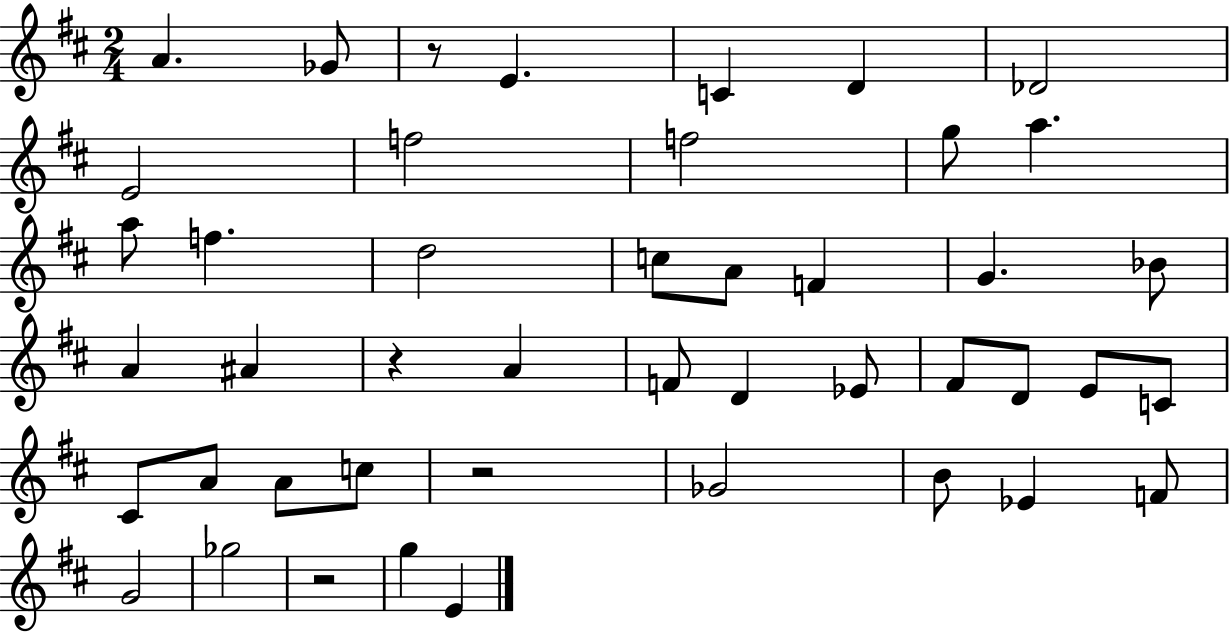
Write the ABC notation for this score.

X:1
T:
M:2/4
L:1/8
K:D
A3 _G | z E3 | =C2 D2 | _D4 |
E4 | =f4 | =f4 | g a3 |
a =f3 | d4 | =c A =F2 | G3 _B |
A2 ^A2 | z2 A2 | =F D2 _E | F D E =C |
C A A =c | z4 | _G4 | B _E2 =F |
G4 | _g4 | z4 | g2 E2 |]